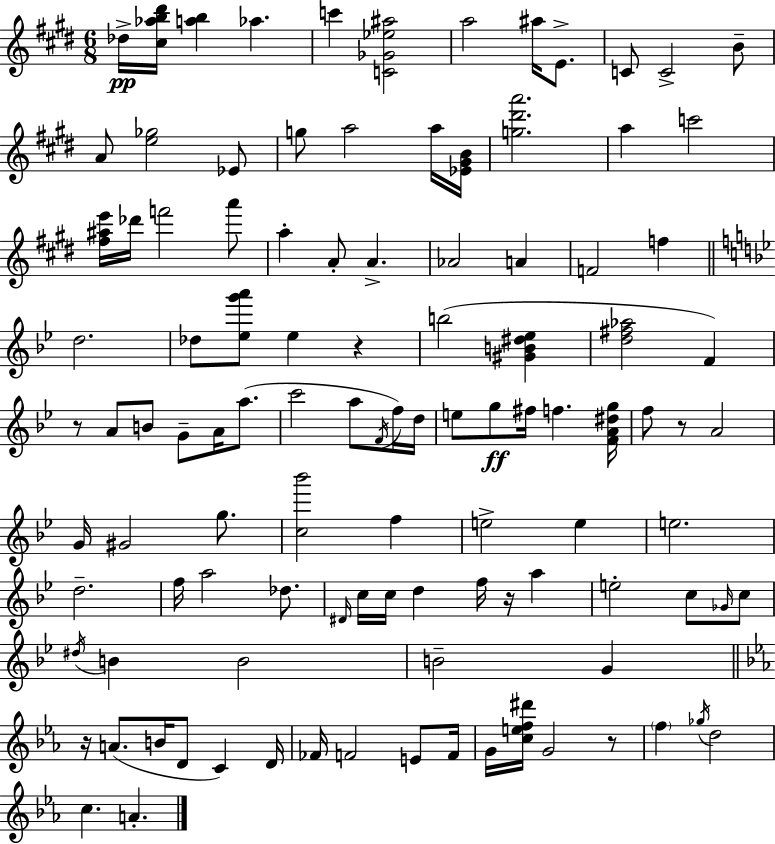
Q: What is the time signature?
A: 6/8